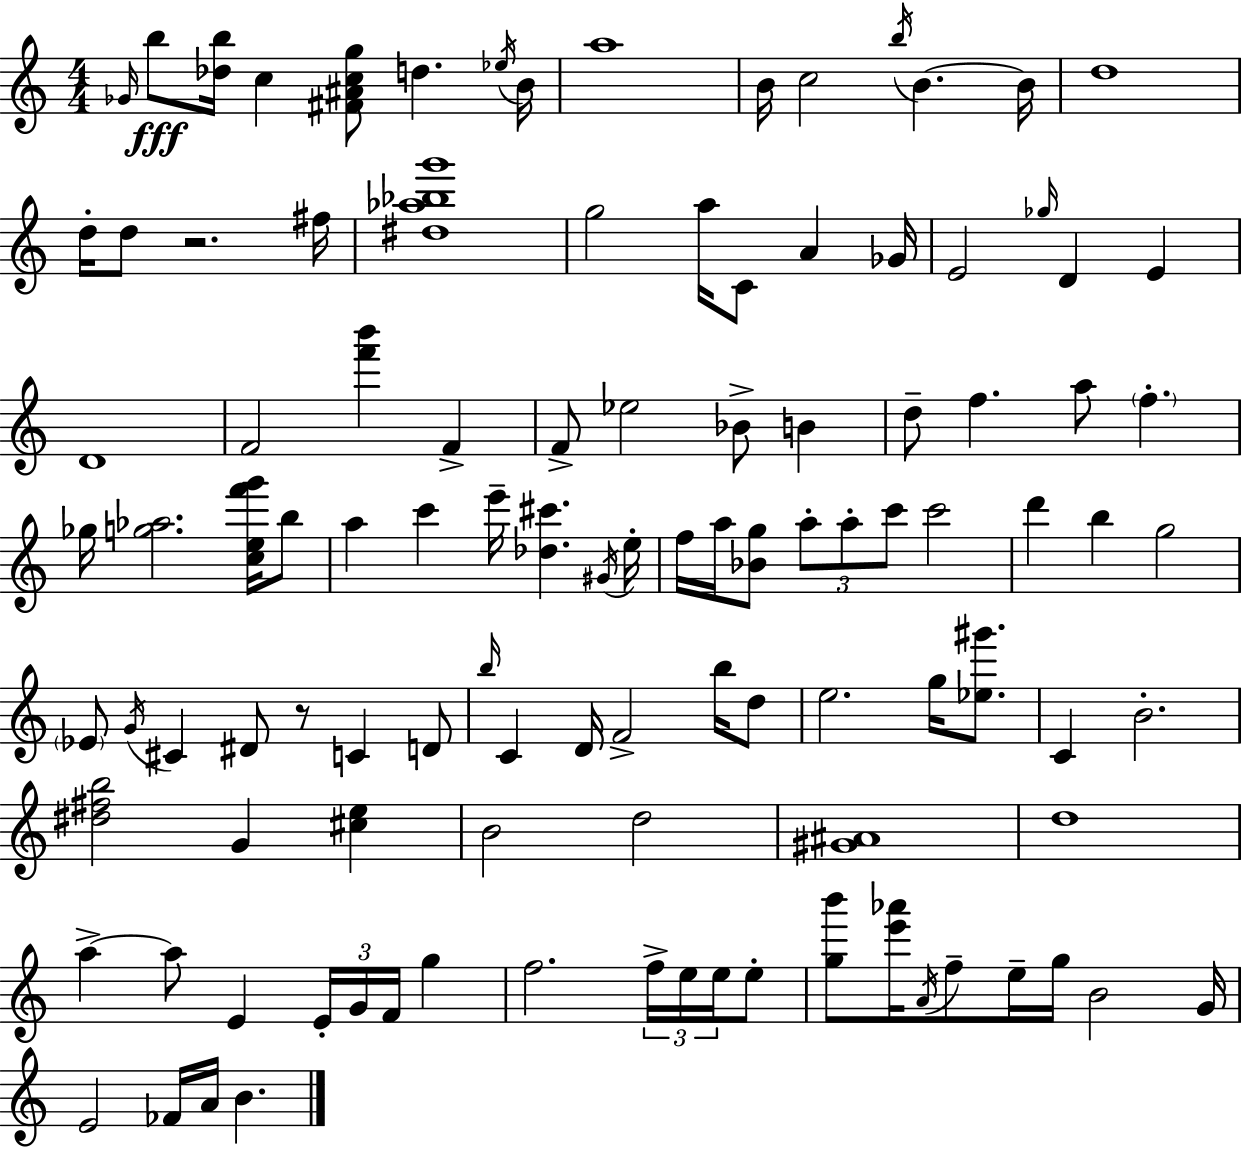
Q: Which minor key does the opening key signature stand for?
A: A minor